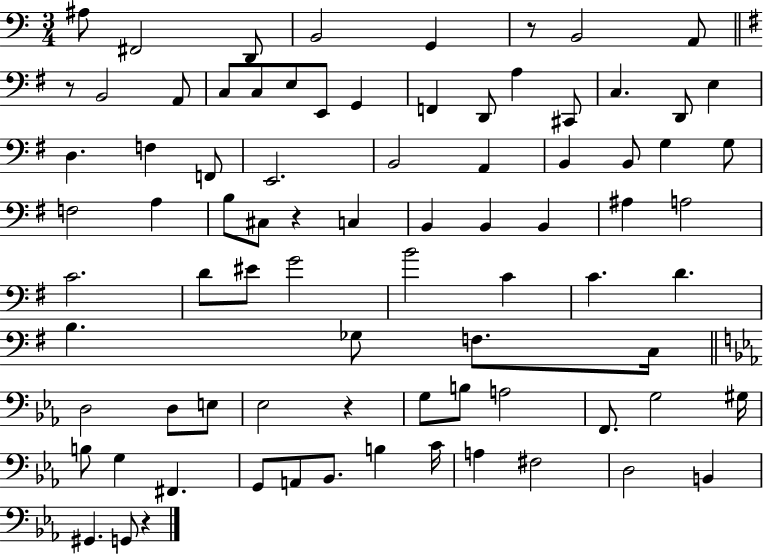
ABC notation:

X:1
T:
M:3/4
L:1/8
K:C clef=bass
^A, ^F,,4 D,, | B,,4 G,,2 | z B,,4 A,, ||
K:G clef=bass
z B,,4 A,, | C, C, E, E,, G,,2 | =F,,2 D,, A,2 ^C,, | C,3 D,, E,2 |
D,3 =F,2 =F,, | E,,6 | B,,4 A,,2 | B,,2 B,, G,2 G, |
=F,4 A,2 | B, ^C, z2 =C,2 | B,,2 B,,2 B,,2 | ^A,2 =A,4 |
C6 | D ^E G4 | B4 C2 | C3 D3 |
B,3 _G, =F,3/2 C,/2 ||
K:Eb clef=bass
D,4 D, =E, | E,4 z2 | G, =B, =A,4 | F,,3/2 G,4 ^G,/2 |
=B, G,2 ^F,,3 | G,, =A,, B,,3/2 =B,2 C/2 | =A,2 ^F,4 | D,4 =B,,2 |
^G,,3 =G,, z2 |]